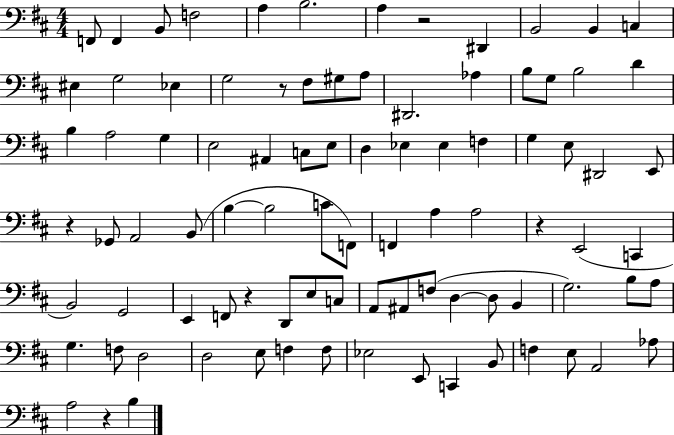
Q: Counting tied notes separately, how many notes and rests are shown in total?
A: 90